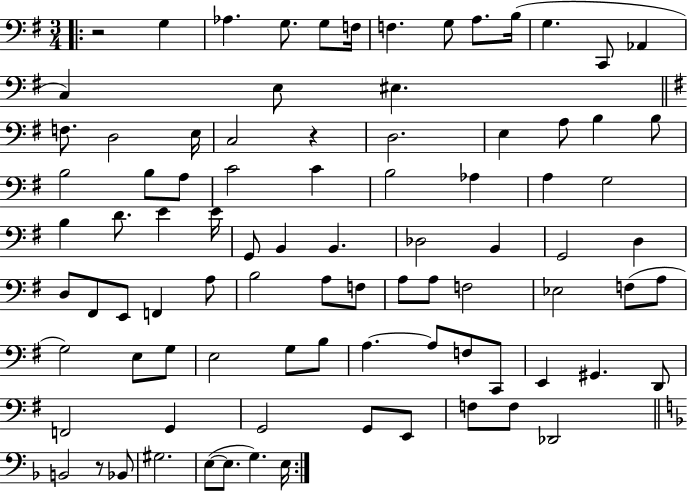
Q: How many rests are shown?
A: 3